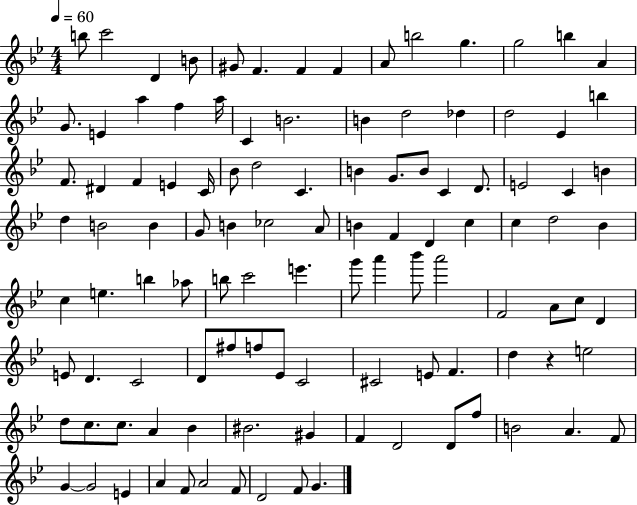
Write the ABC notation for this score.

X:1
T:
M:4/4
L:1/8
Q:1/4=60
K:Bb
=b c'4 D2 =B | ^G F3 F2 F2 | A =b4 g3 | g4 =b2 A2 |
G3/2 =E2 a2 f2 a/2 | C2 =B6 | =B2 d4 _d2 | d4 E2 =b2 |
F3/2 ^D2 F2 =E2 C/2 | B d4 C3 | =B2 G3/2 =B C2 D3/2 | =E4 C2 =B2 |
d2 =B4 =B2 | G =B2 _c4 A | =B2 F2 D2 c2 | c2 d4 B2 |
c2 =e3 =b2 _a | =b c'4 =e'3 | g' a'2 b' a'4 | F4 A c D2 |
=E D3 C4 | D ^f =f E C4 | ^C4 =E F3 | d2 z2 =e4 |
d c3/2 c3/2 A2 B2 | ^B6 ^G2 | F2 D4 D f | =B4 A3 F |
G2- G4 =E2 | A2 F A4 F | D4 F G3 |]